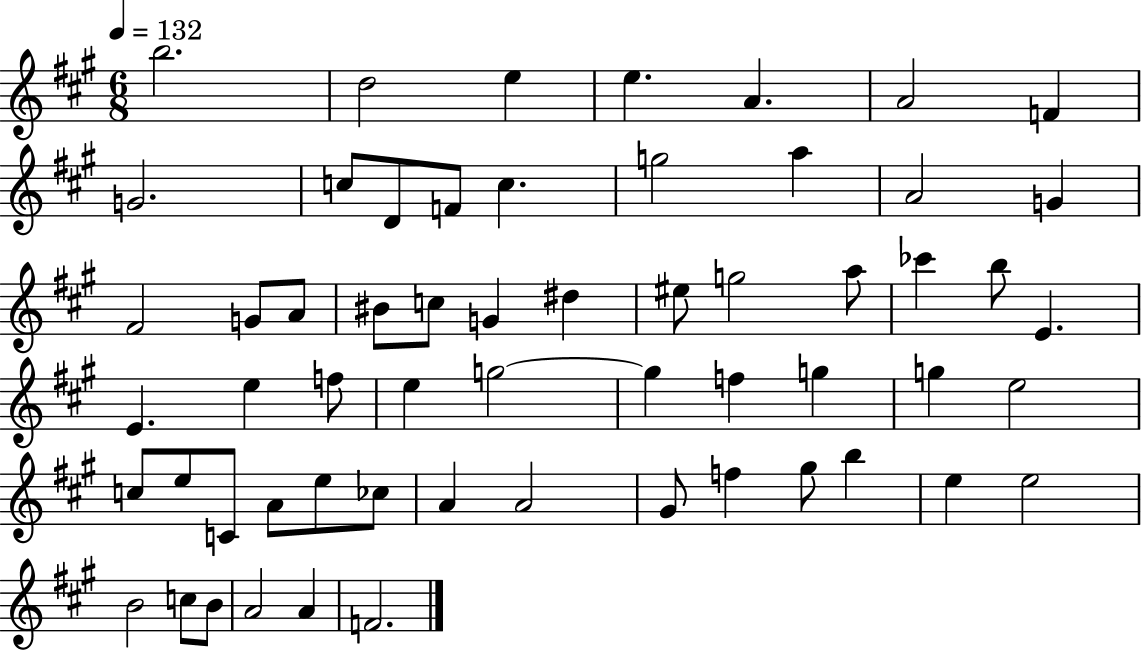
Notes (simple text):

B5/h. D5/h E5/q E5/q. A4/q. A4/h F4/q G4/h. C5/e D4/e F4/e C5/q. G5/h A5/q A4/h G4/q F#4/h G4/e A4/e B#4/e C5/e G4/q D#5/q E#5/e G5/h A5/e Cb6/q B5/e E4/q. E4/q. E5/q F5/e E5/q G5/h G5/q F5/q G5/q G5/q E5/h C5/e E5/e C4/e A4/e E5/e Cb5/e A4/q A4/h G#4/e F5/q G#5/e B5/q E5/q E5/h B4/h C5/e B4/e A4/h A4/q F4/h.